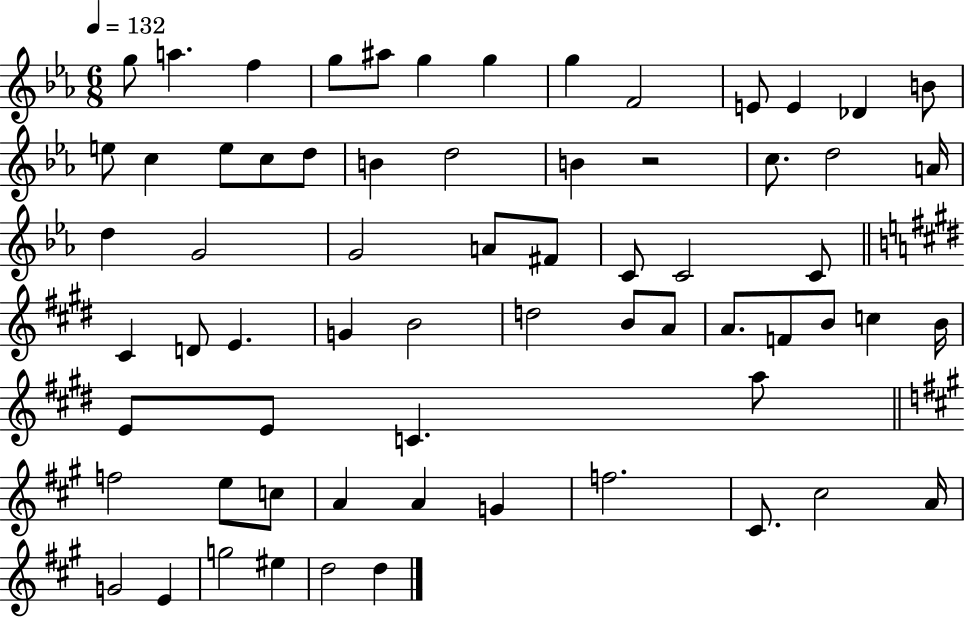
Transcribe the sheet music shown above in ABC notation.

X:1
T:
M:6/8
L:1/8
Q:1/4=132
K:Eb
g =a3 f2 | g ^a g2 g2 | g2 F4 | =E =E2 _D2 =B |
=e c2 =e c d | =B2 d4 | =B2 z4 | c3/2 d4 =A/2 |
d2 G4 | G4 =A ^F | C C4 C ||
K:E
C2 =D E3 | =G2 B4 | =d4 B A | A3/2 =F B =c2 B/2 |
E E =C3 a ||
K:A
=f4 e =c | A2 A2 =G2 | =f6 | C3/2 c4 A/2 |
=G4 E2 | =g4 ^e2 | d4 d2 |]